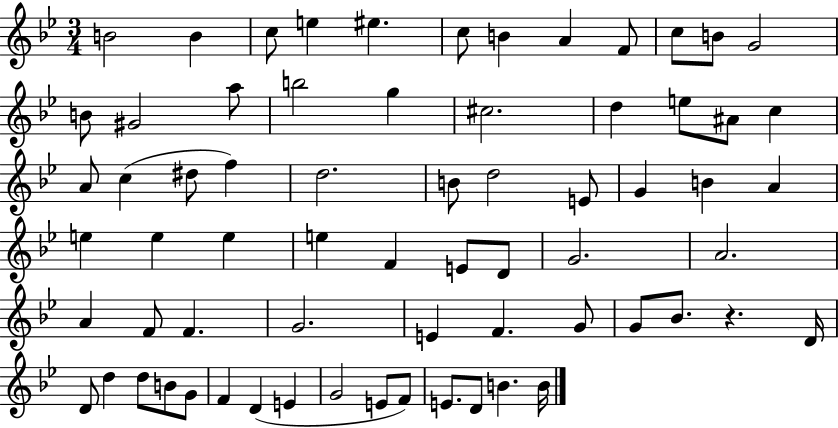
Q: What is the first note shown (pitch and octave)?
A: B4